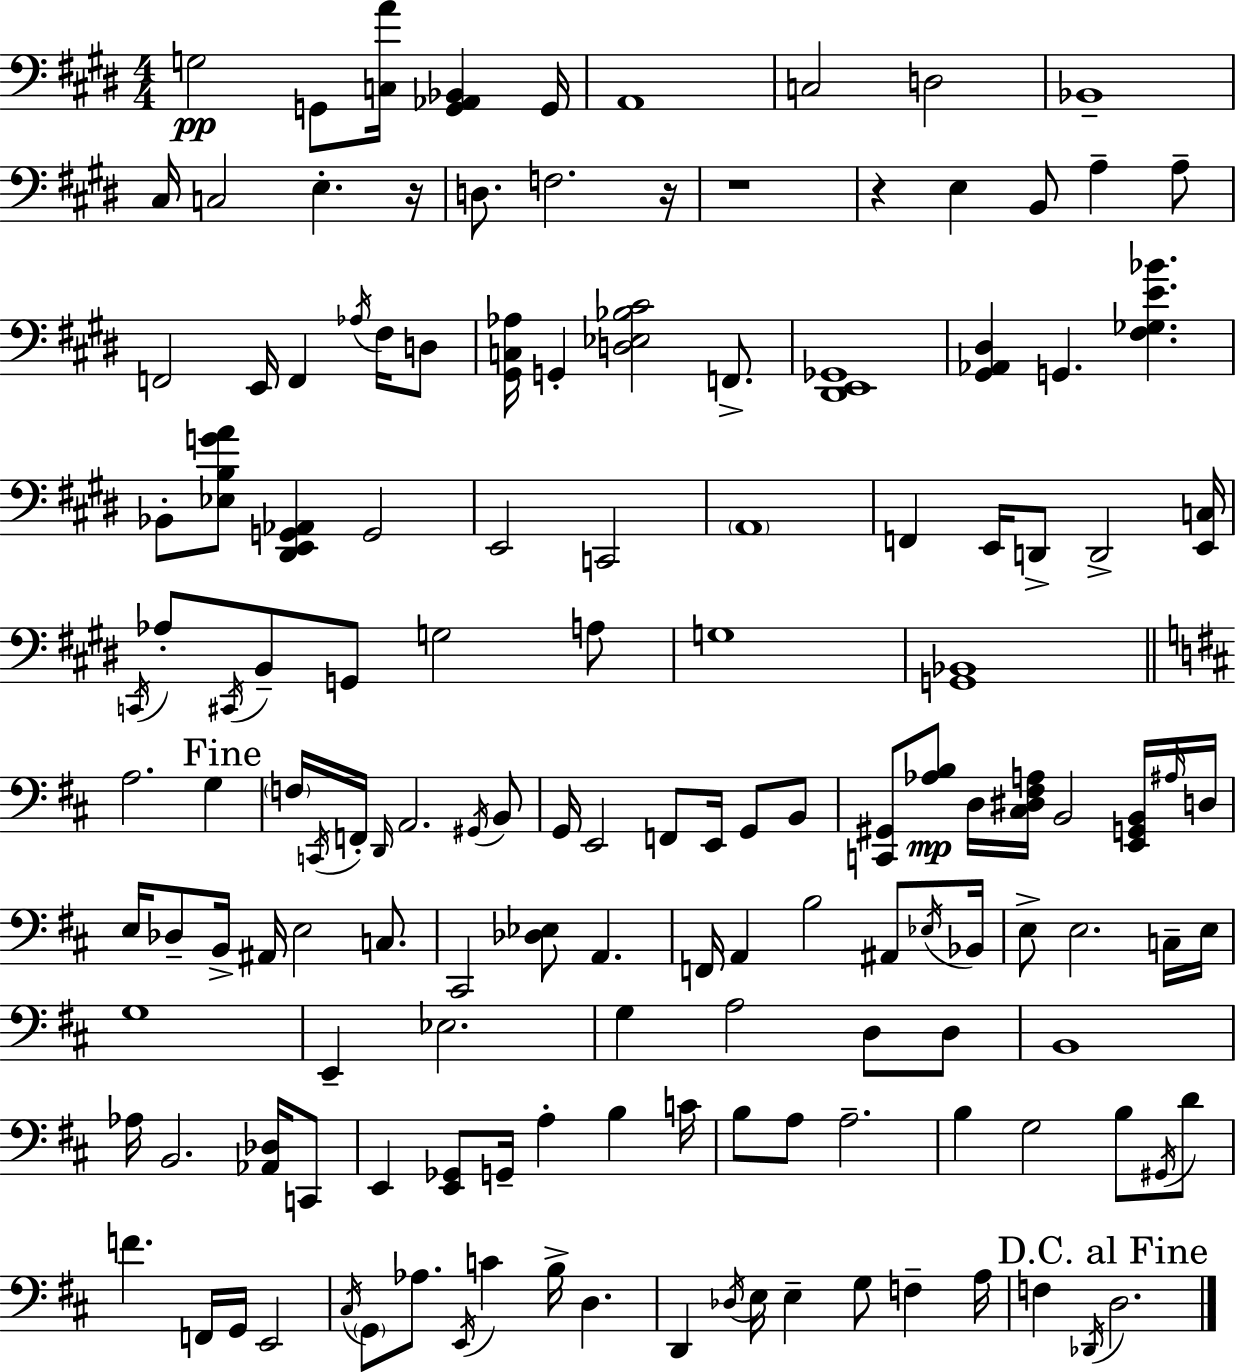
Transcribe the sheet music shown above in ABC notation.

X:1
T:
M:4/4
L:1/8
K:E clef=bass
!pp!=G,4 =G,, [=C,A]/2 [=G,,_A,,_B,,]2 =G,,/2 | A,,8 | =C,4 =D,4 | !tenuto!_B,,8 |
C,/2 =C,4 .E,3 z/2 | =D,3/2 =F,6 z/2 | z8 | z2 E,2 B,, !tenuto!A,2 !tenuto!A, |
=F,,4 E,,/2 =F,,2 {/_A,/2} ^F,/2 =D, | [G,,=C,_A,]/2 .=G,,2 [=D,_E,_B,^C]4 !accent!=F,,3/2 | [D,,E,,_G,,]8 | [G,,_A,,D,]2 =G,,3 [F,_G,E_B]3 |
._B,, [_E,=B,=GA] [D,,=E,,=G,,_A,,]2 =G,,4 | E,,4 =C,,4 | A,,8 | =F,,2 E,,/2 !accent!=D,, !accent!=D,,4 [E,,=C,]/2 |
{/=C,,/2} ._A, {/^C,,/2} !tenuto!B,, =G,, =G,4 =A, | =G,8 | [=G,,_B,,]8 ||
K:D clef=bass
A,6 G,2 "^Fine"| =F,/2 {/=C,,/2} .=F,,/2 {D,,/2} A,,6 {/^G,,/2} B,, | G,,/2 E,,4 =F,, E,,/2 G,, B,, | [=C,,^G,,] !mp![_A,B,] D,/2 [^C,^D,F,=A,]/2 B,,4 [E,,=G,,B,,]/2 {^A,/2} =D,/2 |
E,/2 !tenuto!_D, !accent!B,,/2 ^A,,/2 E,4 =C,3/2 | C,,4 [_D,_E,] A,,3 | =F,,/2 A,,2 B,4 ^A,, {/_E,/2} _B,,/2 | !accent!E, E,6 !tenuto!=C,/2 E,/2 |
G,8 | !tenuto!E,,2 _E,6 | G,2 A,4 D, D, | B,,8 |
_A,/2 B,,6 [_A,,_D,]/2 =C,, | E,,2 [E,,_G,,] !tenuto!=G,,/2 .A,2 B,2 =C/2 | B, A, !tenuto!A,6 | B,2 G,4 B, {/^G,,/2} D |
=F3 =F,,/2 G,,/2 E,,4 | {/C,/2} G,, _A,3/2 {/E,,/2} =C2 !accent!B,/2 D,3 | D,,2 {/_D,/2} E,/2 !tenuto!E,2 G, !tenuto!=F,2 A,/2 | =F,2 {/_D,,/2} =D,6 "^D.C. al Fine"|]